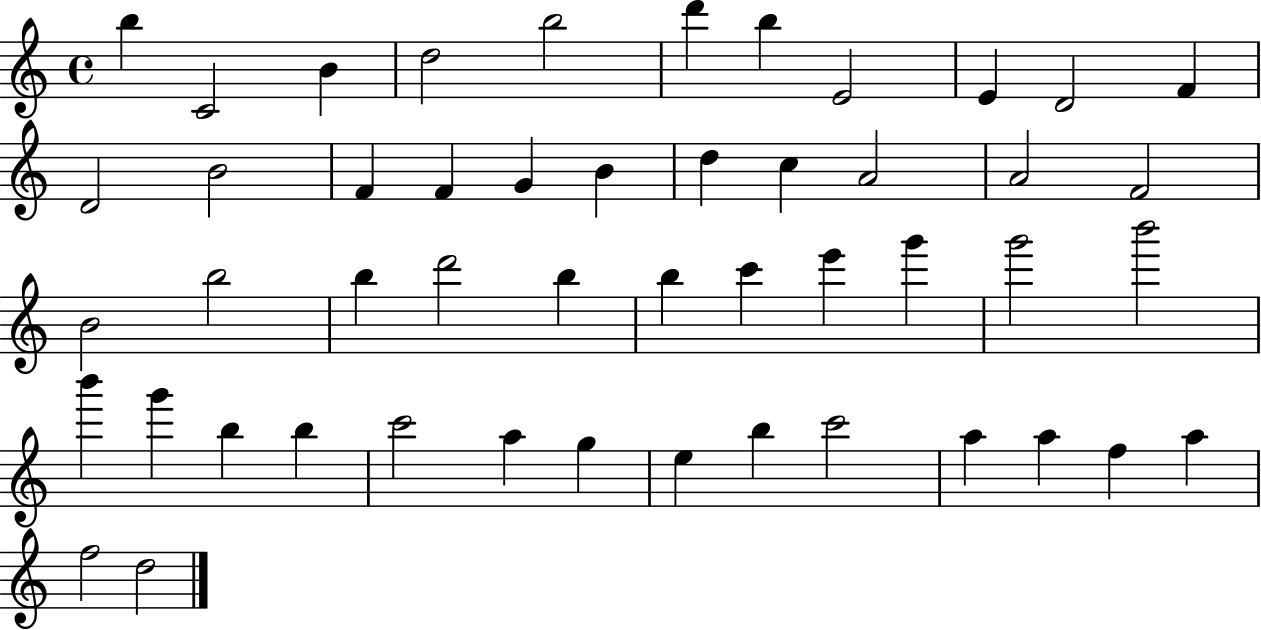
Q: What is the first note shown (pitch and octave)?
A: B5